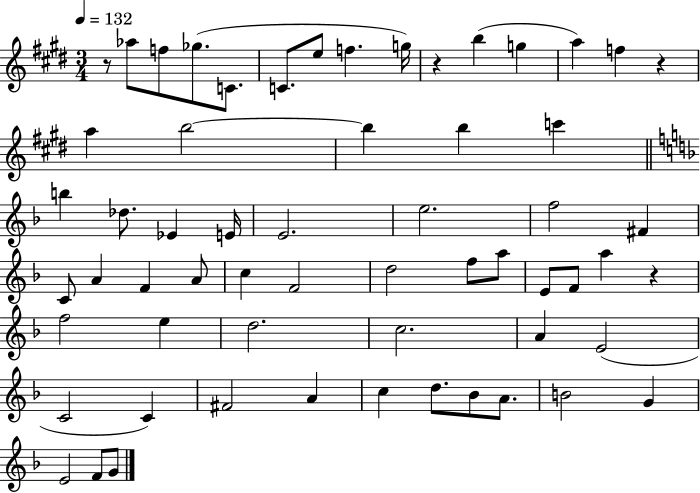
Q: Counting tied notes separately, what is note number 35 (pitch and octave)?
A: E4